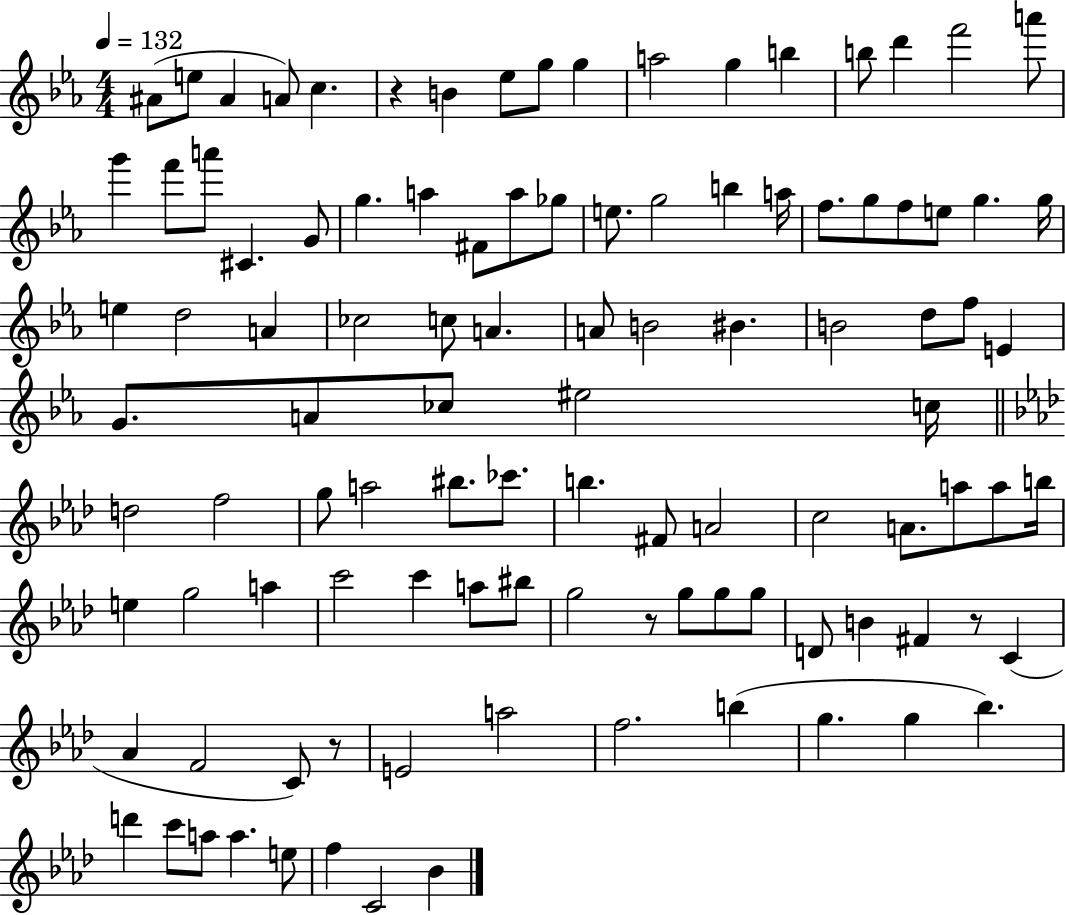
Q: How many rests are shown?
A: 4